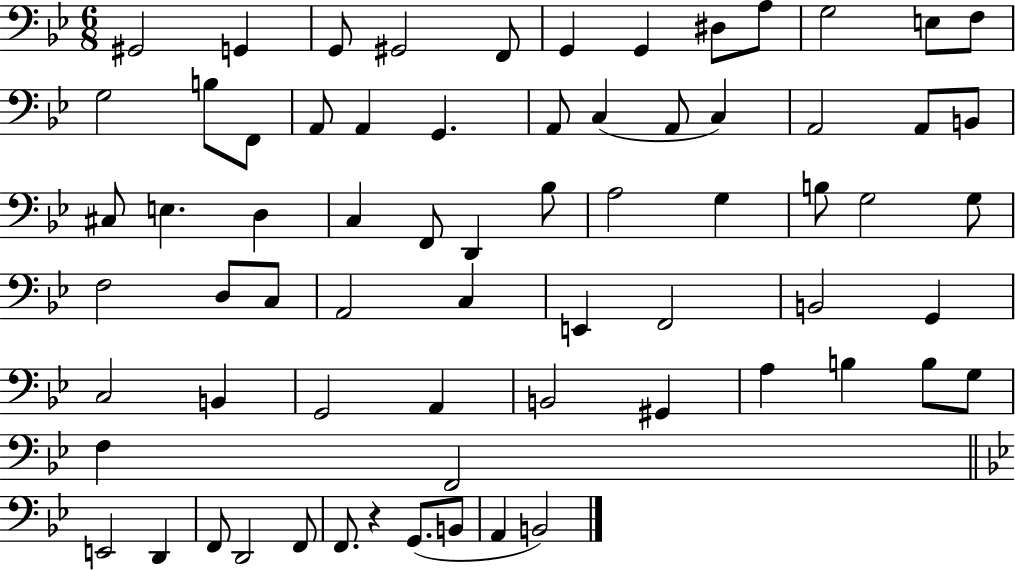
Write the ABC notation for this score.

X:1
T:
M:6/8
L:1/8
K:Bb clef=bass
^G,,4 =G,,2 | G,, ^G,,4 F,, | G,,2 G,,2 ^D, A, | G,4 =E, F, |
G,4 =B, F,, | A,, A,,2 G,,3 | A,, (C,2 A,, C,2) | A,,4 A,, =B,, |
^C, =E,3 D,2 | C,2 F,, D,,2 B, | A,4 G,2 | =B, G,4 G, |
F,4 D, C, | A,,4 C,2 | =E,,2 F,,4 | =B,,4 G,,2 |
C,4 =B,,2 | G,,4 A,,2 | =B,,4 ^G,,2 | A,2 =B,2 =B, G, |
F,2 F,,4 ||
K:Bb clef=bass
=E,,4 D,,2 | F,, D,,4 F,, | F,,3/2 z2 (G,,3/2 =B,, | A,,2 =B,,4) |]